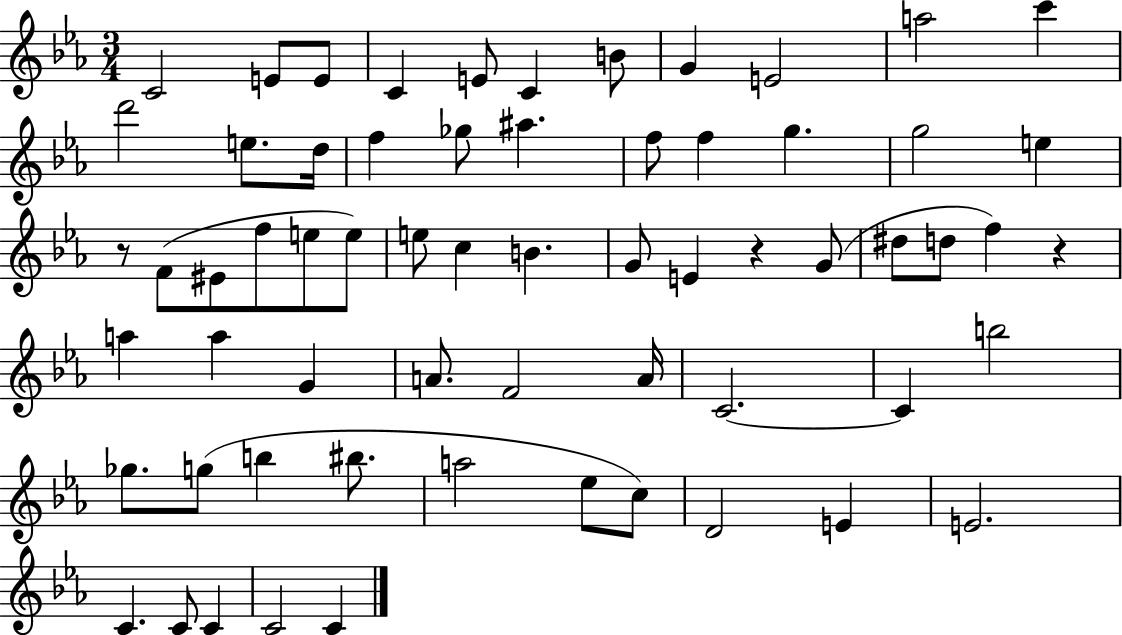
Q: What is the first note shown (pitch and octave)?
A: C4